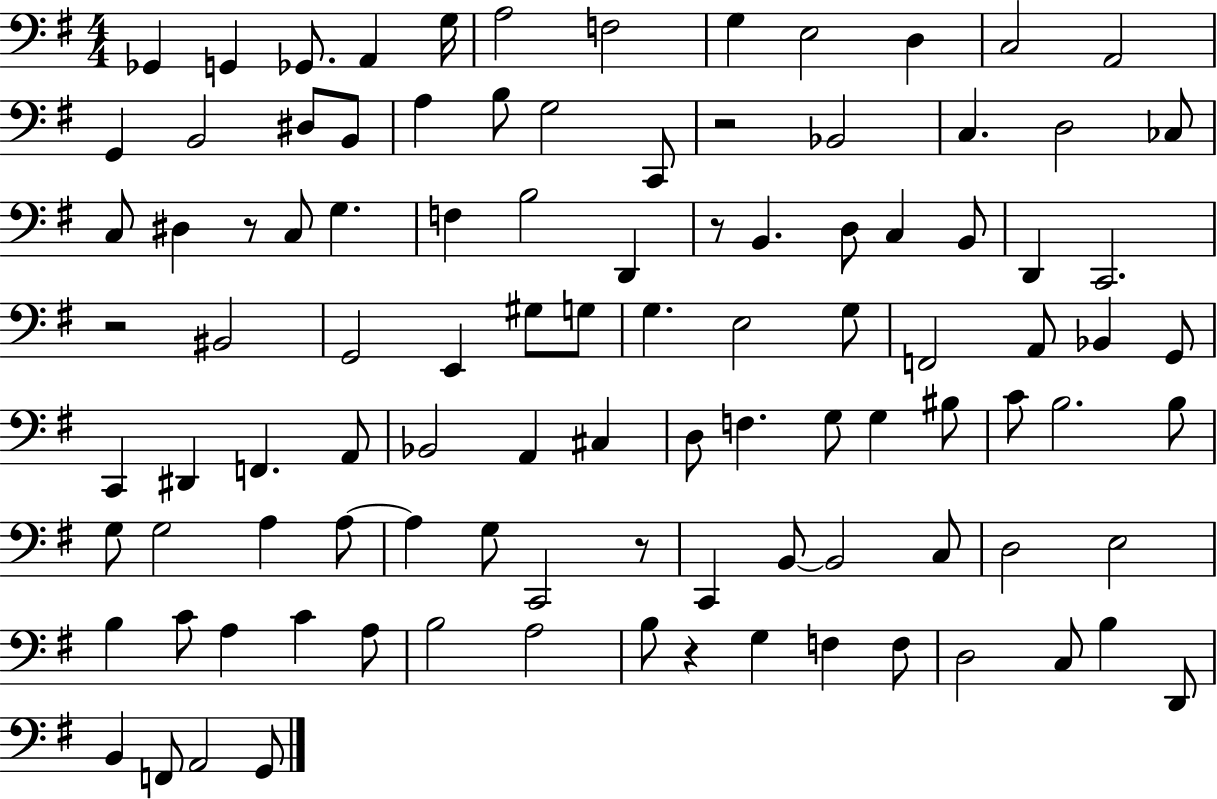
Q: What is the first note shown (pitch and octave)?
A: Gb2